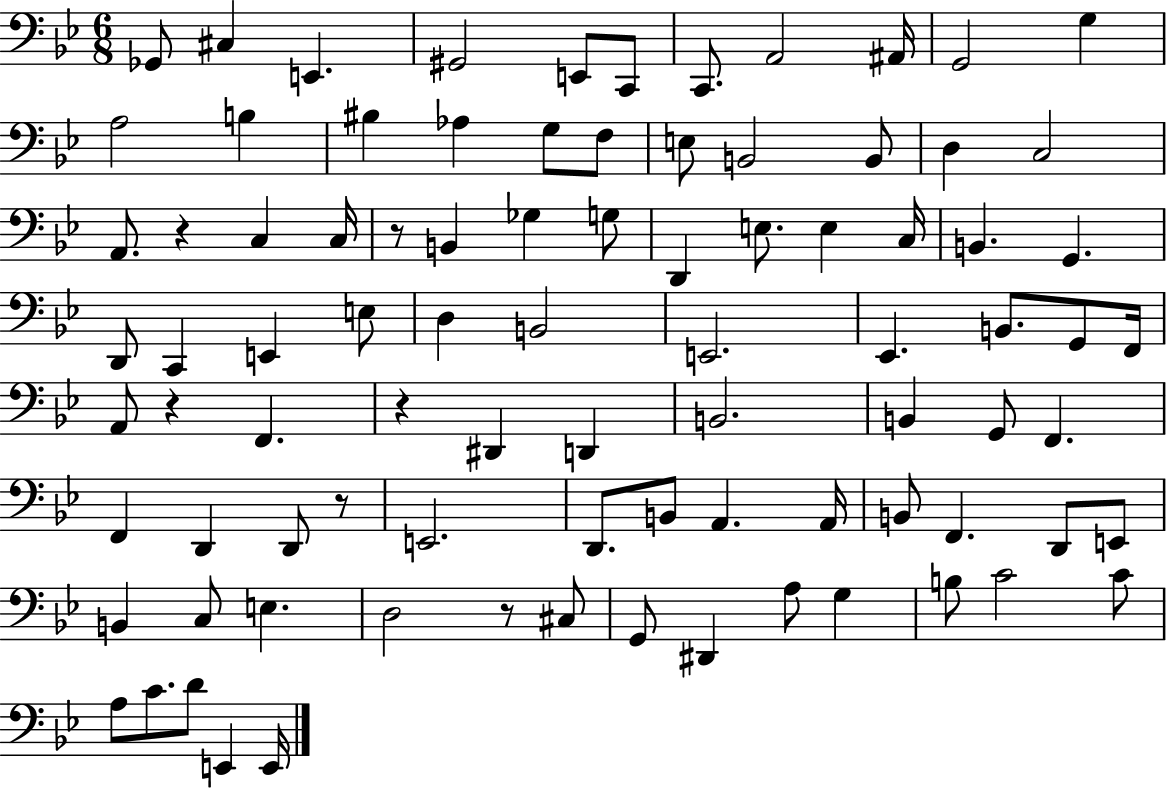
Gb2/e C#3/q E2/q. G#2/h E2/e C2/e C2/e. A2/h A#2/s G2/h G3/q A3/h B3/q B#3/q Ab3/q G3/e F3/e E3/e B2/h B2/e D3/q C3/h A2/e. R/q C3/q C3/s R/e B2/q Gb3/q G3/e D2/q E3/e. E3/q C3/s B2/q. G2/q. D2/e C2/q E2/q E3/e D3/q B2/h E2/h. Eb2/q. B2/e. G2/e F2/s A2/e R/q F2/q. R/q D#2/q D2/q B2/h. B2/q G2/e F2/q. F2/q D2/q D2/e R/e E2/h. D2/e. B2/e A2/q. A2/s B2/e F2/q. D2/e E2/e B2/q C3/e E3/q. D3/h R/e C#3/e G2/e D#2/q A3/e G3/q B3/e C4/h C4/e A3/e C4/e. D4/e E2/q E2/s